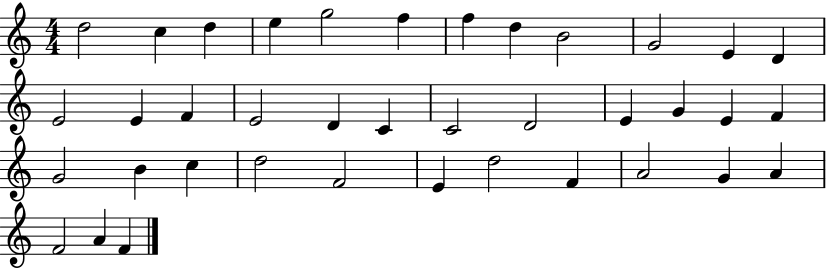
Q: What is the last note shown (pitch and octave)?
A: F4